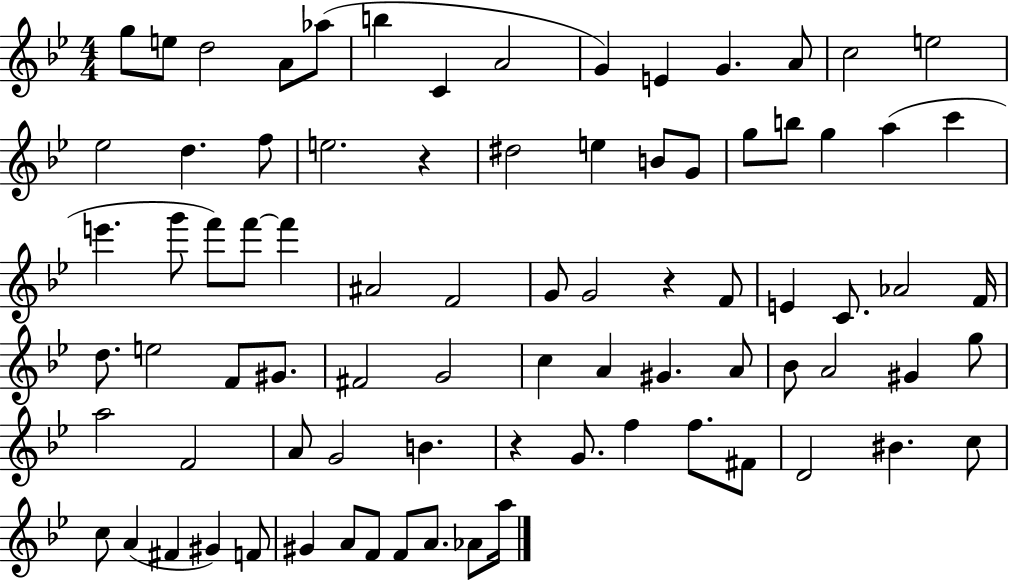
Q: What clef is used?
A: treble